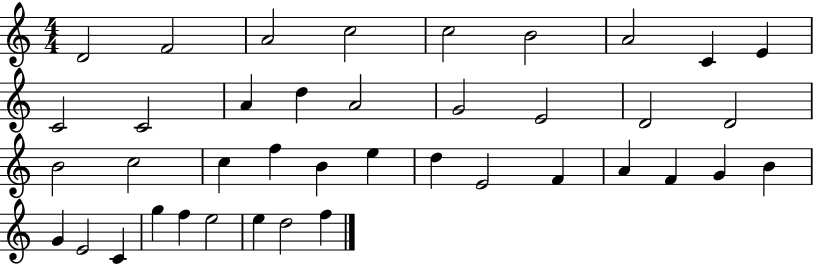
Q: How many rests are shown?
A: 0